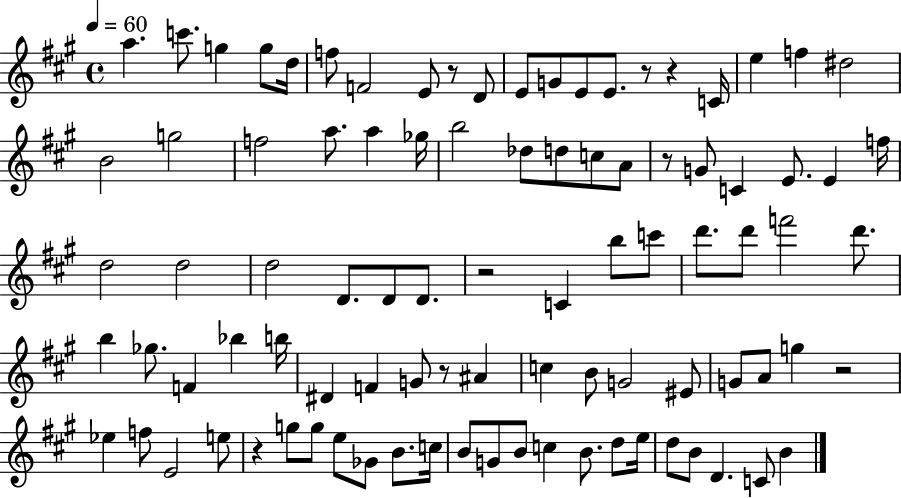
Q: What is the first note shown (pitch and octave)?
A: A5